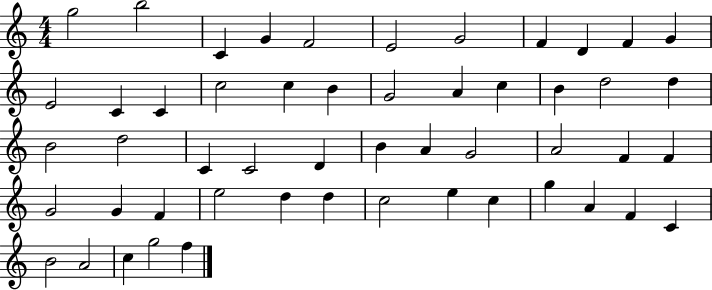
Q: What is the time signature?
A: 4/4